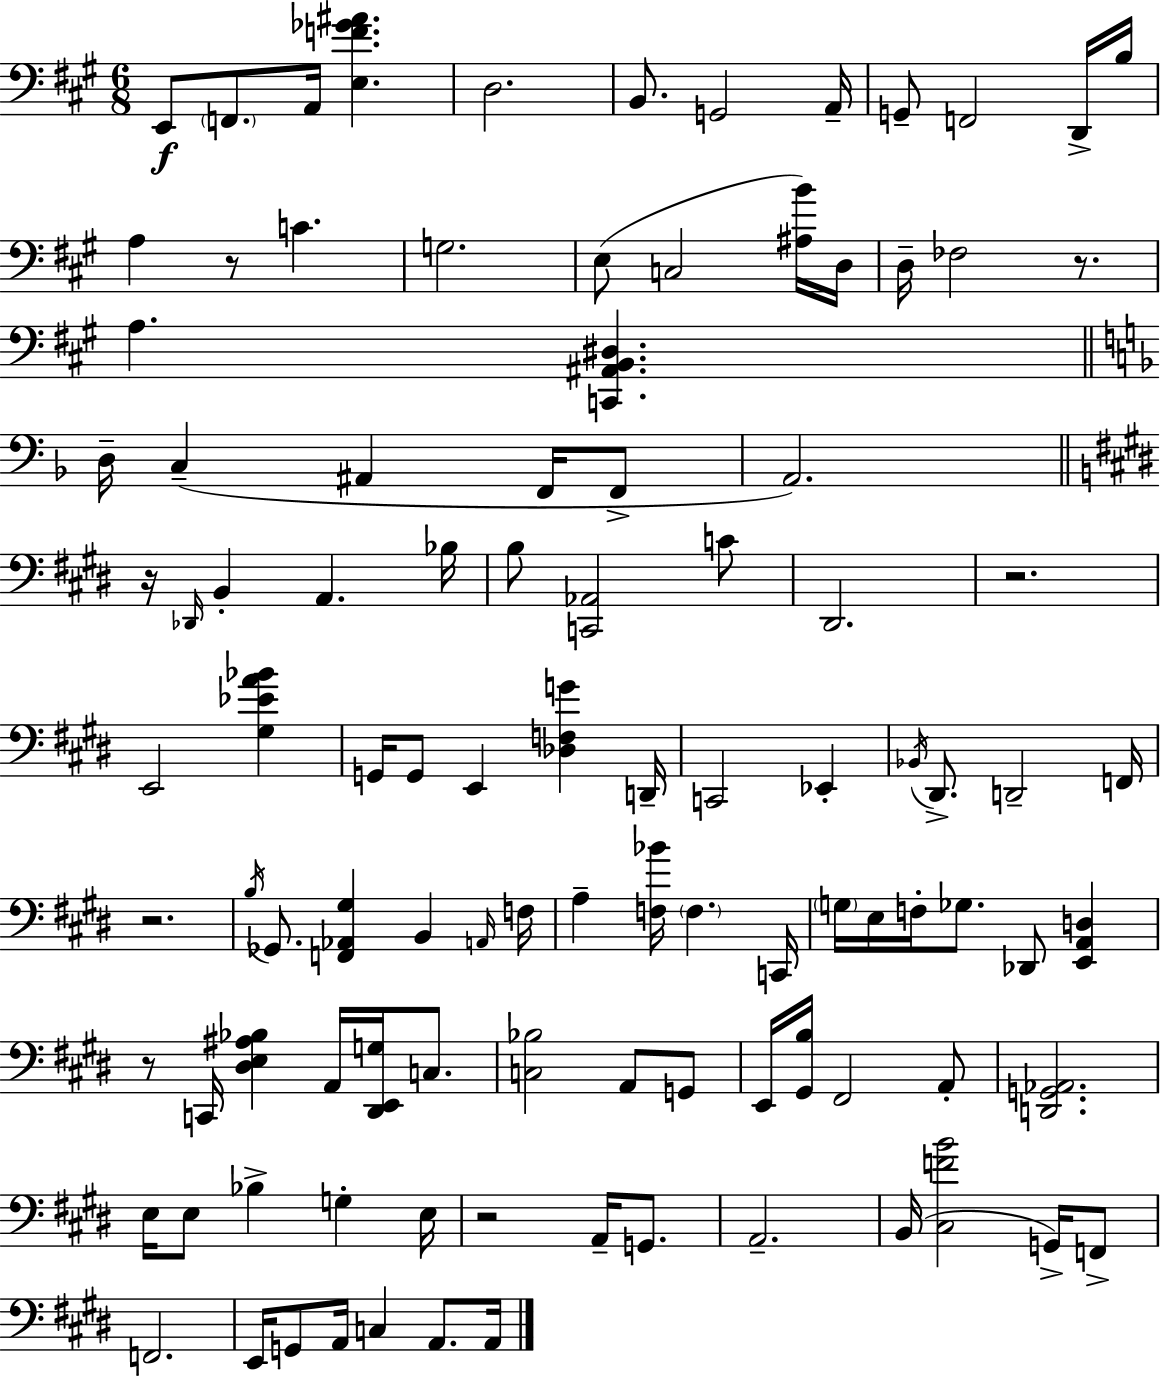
{
  \clef bass
  \numericTimeSignature
  \time 6/8
  \key a \major
  e,8\f \parenthesize f,8. a,16 <e f' ges' ais'>4. | d2. | b,8. g,2 a,16-- | g,8-- f,2 d,16-> b16 | \break a4 r8 c'4. | g2. | e8( c2 <ais b'>16) d16 | d16-- fes2 r8. | \break a4. <c, ais, b, dis>4. | \bar "||" \break \key d \minor d16-- c4--( ais,4 f,16 f,8-> | a,2.) | \bar "||" \break \key e \major r16 \grace { des,16 } b,4-. a,4. bes16 | b8 <c, aes,>2 c'8 | dis,2. | r2. | \break e,2 <gis ees' a' bes'>4 | g,16 g,8 e,4 <des f g'>4 d,16-- | c,2 ees,4-. | \acciaccatura { bes,16 } dis,8.-> d,2-- f,16 | \break r2. | \acciaccatura { b16 } ges,8. <f, aes, gis>4 b,4 \grace { a,16 } f16 | a4-- <f bes'>16 \parenthesize f4. c,16 | \parenthesize g16 e16 f16-. ges8. des,8 <e, a, d>4 | \break r8 c,16 <dis e ais bes>4 a,16 <dis, e, g>16 c8. | <c bes>2 a,8 g,8 | e,16 <gis, b>16 fis,2 a,8-. | <d, g, aes,>2. | \break e16 e8 bes4-> g4-. e16 | r2 a,16-- g,8. | a,2.-- | b,16( <cis f' b'>2 g,16->) f,8-> | \break f,2. | e,16 g,8 a,16 c4 a,8. a,16 | \bar "|."
}